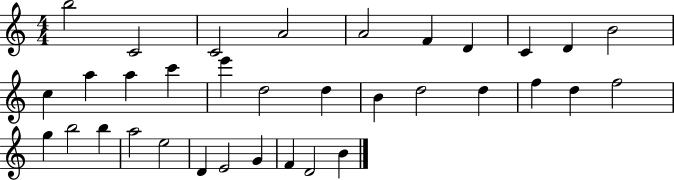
B5/h C4/h C4/h A4/h A4/h F4/q D4/q C4/q D4/q B4/h C5/q A5/q A5/q C6/q E6/q D5/h D5/q B4/q D5/h D5/q F5/q D5/q F5/h G5/q B5/h B5/q A5/h E5/h D4/q E4/h G4/q F4/q D4/h B4/q